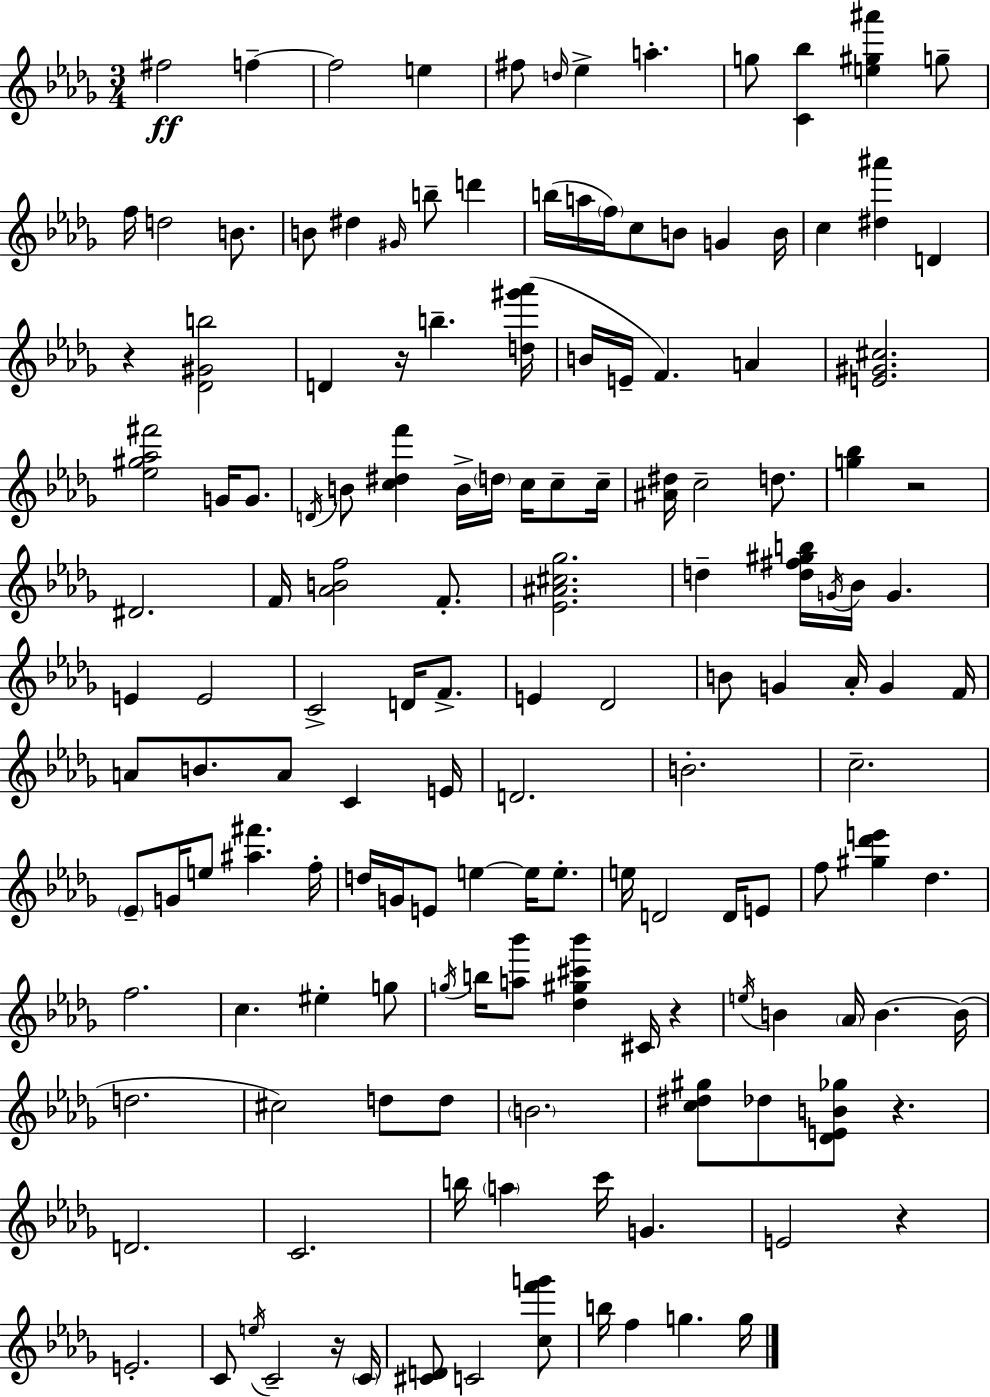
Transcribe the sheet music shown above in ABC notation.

X:1
T:
M:3/4
L:1/8
K:Bbm
!ff!^f4 !tenuto!=f2- | f4 =e2 | ^f {=d/2} !accent!e2 .=a3 | =g [Cb]2 [=e^g^a']2 !tenuto!=g |
f/2 =d4 =B3/2 | =B ^d2 {^G/2} !tenuto!=b =d'2 | (=b/2 =a/2 f/2) c =B =G2 =B/2 | c2 [^d^a']2 =D2 |
z2 [D^G=b]4 | =D2 z/2 !tenuto!=b3 ([=d^g'a']/2 | =B/2 !tenuto!=E/2 F3) =A2 | [=E^G^c]6 |
[e^ga^f']4 =G/2 =G3/2 | {/=D/2} =B [c^df']2 !accent!=B/2 =d/2 c/2 !tenuto!c !tenuto!c/2 | [^A^d]/2 !tenuto!c4 =d3/2 | [=gb]2 z4 |
^D6 | F/2 [A=Bf]4 .F3/2 | [E^A^cg]6 | !tenuto!=d2 [=d^f^g=b]/2 {/=G/2} _B/2 =G3 |
=E2 =E4 | !accent!C4 =D/2 !accent!F3/2 | =E2 D4 | =B =G2 .A/2 =G2 F/2 |
=A =B3/2 =A C2 =E/2 | =D6 | .=B6 | !tenuto!c6 |
!tenuto!E =G/2 =e [^a^f']3 .=f/2 | =d/2 =G/2 =E =e2- =e/2 .=e3/2 | =e/2 =D4 =D/2 =E | f [^gd'=e']2 d3 |
f6 | c3 .^e2 =g | {/=g/2} =b/2 [=a_b'] [d^g^c'_b']2 ^C/2 z2 | {/=e/2} =B2 A/2 =B3- (=B/2 |
=d6 | ^c4) =d =d | =B6 | [c^d^g] _d [_D=E=B_g] z3 |
=D6 | C6 | =b/2 =a2 c'/2 =G3 | =E4 z2 |
.=E6 | C {/=e/2} !tenuto!C4 z/2 C/2 | [^C=D] =C4 [=cf'=g'] | =b/2 f2 =g3 =g/2 |]